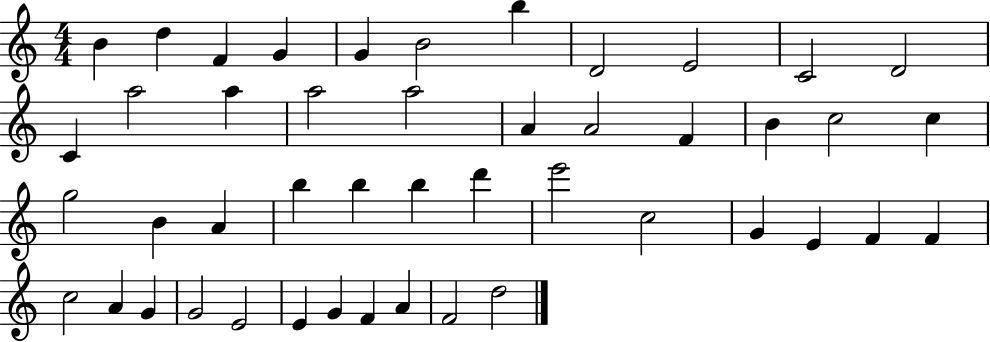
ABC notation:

X:1
T:
M:4/4
L:1/8
K:C
B2 d2 F2 G2 | G2 B4 b2 | D4 E4 | C4 D4 |
C2 a4 a2 | a4 a4 | A2 A4 F2 | B2 c4 c2 |
g4 B2 A2 | b2 b2 b2 d'2 | e'4 c4 | G2 E2 F2 F2 |
c4 A2 G2 | G4 E4 | E2 G2 F2 A2 | F4 d4 |]